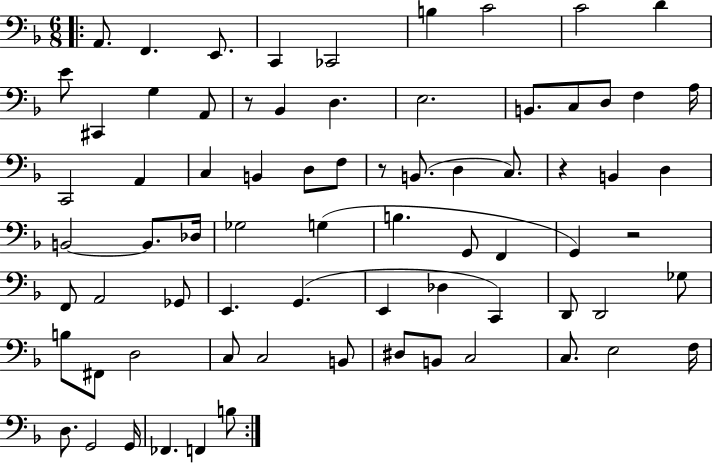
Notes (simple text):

A2/e. F2/q. E2/e. C2/q Cb2/h B3/q C4/h C4/h D4/q E4/e C#2/q G3/q A2/e R/e Bb2/q D3/q. E3/h. B2/e. C3/e D3/e F3/q A3/s C2/h A2/q C3/q B2/q D3/e F3/e R/e B2/e. D3/q C3/e. R/q B2/q D3/q B2/h B2/e. Db3/s Gb3/h G3/q B3/q. G2/e F2/q G2/q R/h F2/e A2/h Gb2/e E2/q. G2/q. E2/q Db3/q C2/q D2/e D2/h Gb3/e B3/e F#2/e D3/h C3/e C3/h B2/e D#3/e B2/e C3/h C3/e. E3/h F3/s D3/e. G2/h G2/s Fb2/q. F2/q B3/e